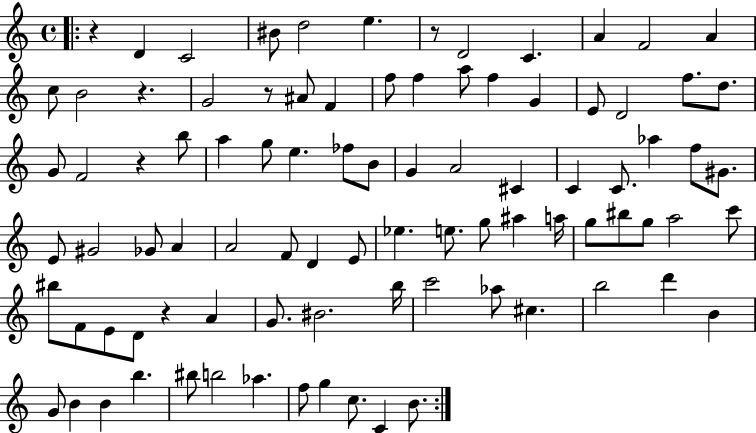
R/q D4/q C4/h B#4/e D5/h E5/q. R/e D4/h C4/q. A4/q F4/h A4/q C5/e B4/h R/q. G4/h R/e A#4/e F4/q F5/e F5/q A5/e F5/q G4/q E4/e D4/h F5/e. D5/e. G4/e F4/h R/q B5/e A5/q G5/e E5/q. Fb5/e B4/e G4/q A4/h C#4/q C4/q C4/e. Ab5/q F5/e G#4/e. E4/e G#4/h Gb4/e A4/q A4/h F4/e D4/q E4/e Eb5/q. E5/e. G5/e A#5/q A5/s G5/e B#5/e G5/e A5/h C6/e B#5/e F4/e E4/e D4/e R/q A4/q G4/e. B#4/h. B5/s C6/h Ab5/e C#5/q. B5/h D6/q B4/q G4/e B4/q B4/q B5/q. B#5/e B5/h Ab5/q. F5/e G5/q C5/e. C4/q B4/e.